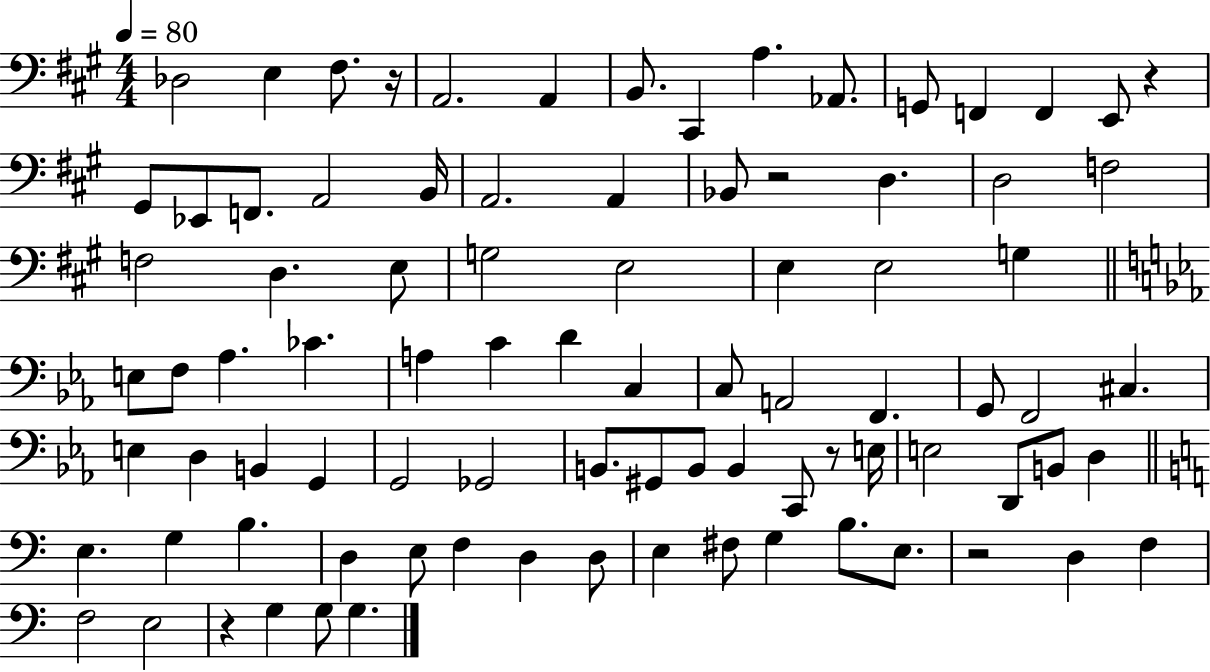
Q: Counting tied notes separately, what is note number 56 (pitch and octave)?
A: B2